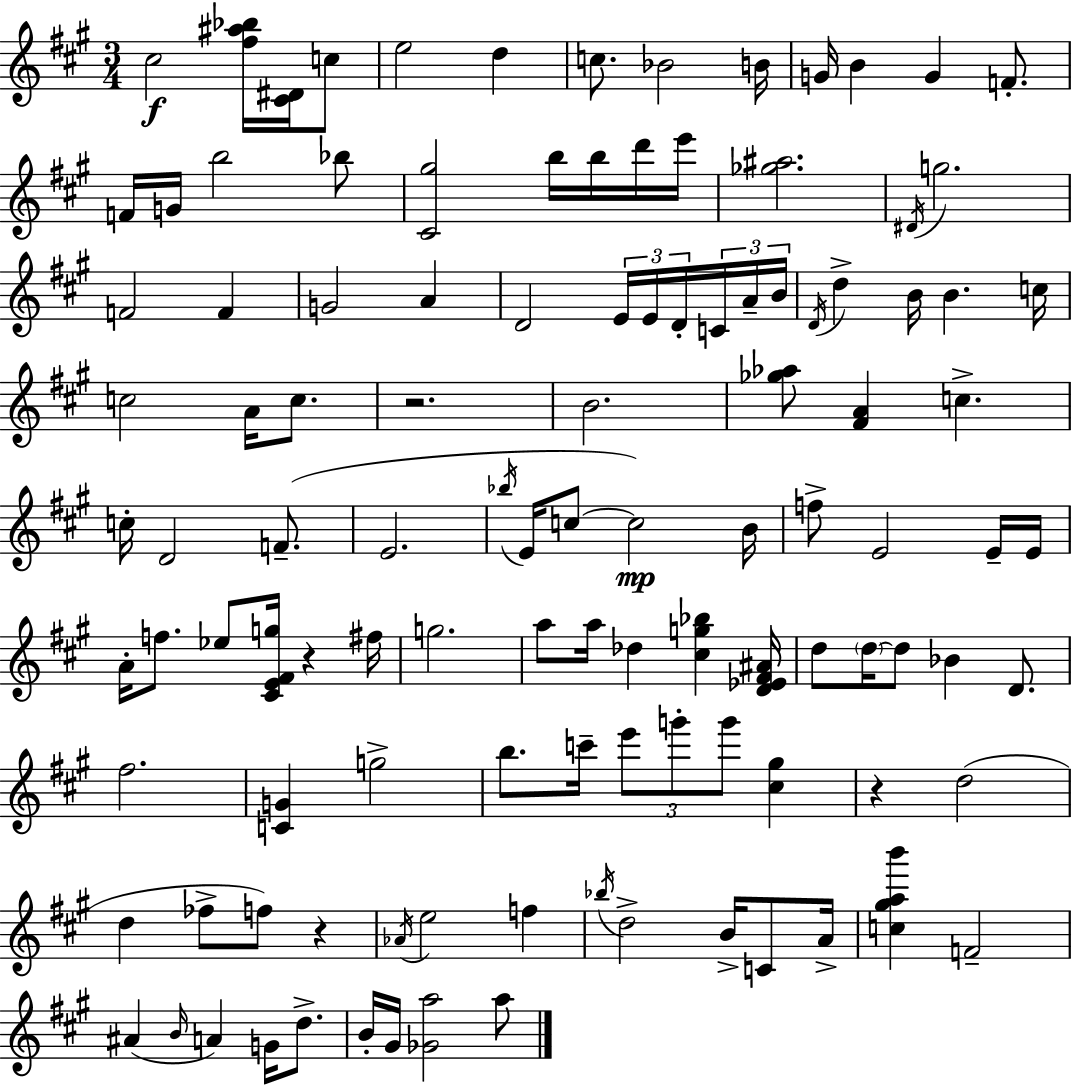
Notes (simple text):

C#5/h [F#5,A#5,Bb5]/s [C#4,D#4]/s C5/e E5/h D5/q C5/e. Bb4/h B4/s G4/s B4/q G4/q F4/e. F4/s G4/s B5/h Bb5/e [C#4,G#5]/h B5/s B5/s D6/s E6/s [Gb5,A#5]/h. {D#4/s} G5/h. F4/h F4/q G4/h A4/q D4/h 3(E4/s E4/s D4/s) 3(C4/s A4/s B4/s) {D4/s} D5/q B4/s B4/q. C5/s C5/h A4/s C5/e. R/h. B4/h. [Gb5,Ab5]/e [F#4,A4]/q C5/q. C5/s D4/h F4/e. E4/h. {Bb5/s} E4/s C5/e C5/h B4/s F5/e E4/h E4/s E4/s A4/s F5/e. Eb5/e [C#4,E4,F#4,G5]/s R/q F#5/s G5/h. A5/e A5/s Db5/q [C#5,G5,Bb5]/q [D4,Eb4,F#4,A#4]/s D5/e D5/s D5/e Bb4/q D4/e. F#5/h. [C4,G4]/q G5/h B5/e. C6/s 3(E6/e G6/e G6/e) [C#5,G#5]/q R/q D5/h D5/q Fb5/e F5/e R/q {Ab4/s} E5/h F5/q {Bb5/s} D5/h B4/s C4/e A4/s [C5,G#5,A5,B6]/q F4/h A#4/q {B4/s} A4/q G4/s D5/e. B4/s G#4/s [Gb4,A5]/h A5/e